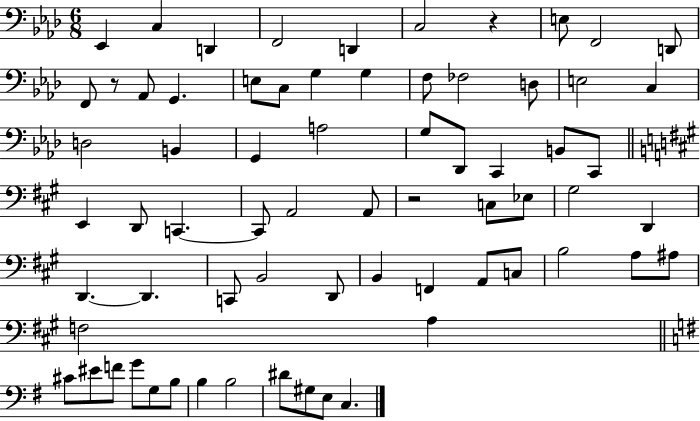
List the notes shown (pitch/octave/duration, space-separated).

Eb2/q C3/q D2/q F2/h D2/q C3/h R/q E3/e F2/h D2/e F2/e R/e Ab2/e G2/q. E3/e C3/e G3/q G3/q F3/e Fb3/h D3/e E3/h C3/q D3/h B2/q G2/q A3/h G3/e Db2/e C2/q B2/e C2/e E2/q D2/e C2/q. C2/e A2/h A2/e R/h C3/e Eb3/e G#3/h D2/q D2/q. D2/q. C2/e B2/h D2/e B2/q F2/q A2/e C3/e B3/h A3/e A#3/e F3/h A3/q C#4/e E#4/e F4/e G4/e G3/e B3/e B3/q B3/h D#4/e G#3/e E3/e C3/q.